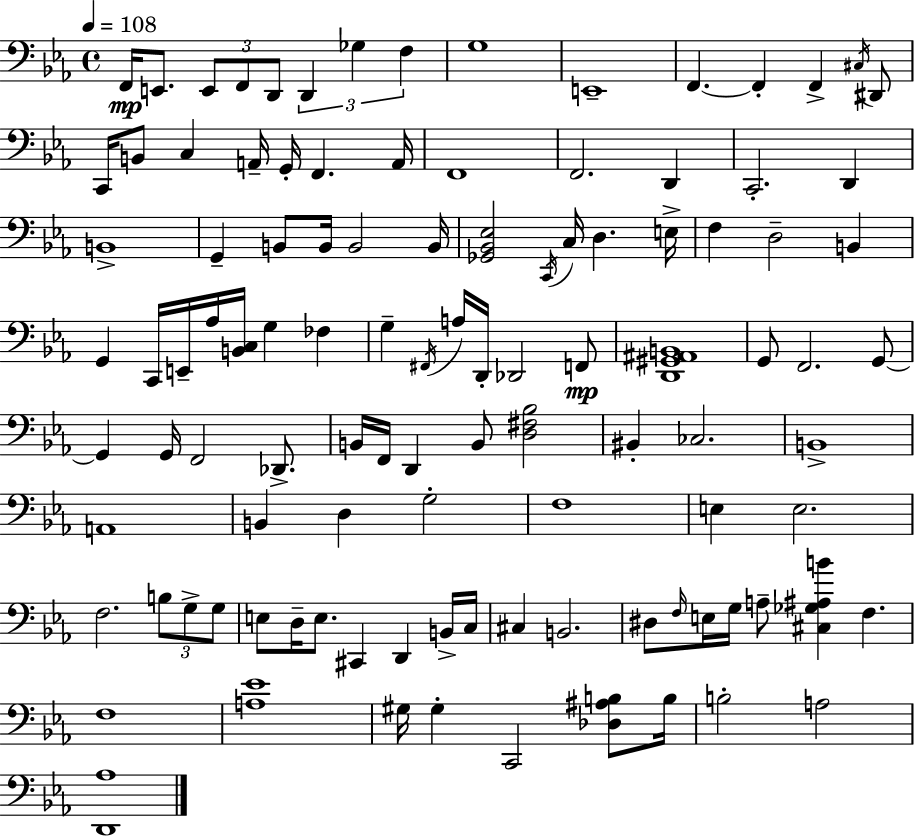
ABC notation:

X:1
T:
M:C
L:1/8
Q:1/4=108
K:Cm clef=bass
!mp!F,,/2 =E,,3/2 (3=E,, F,, D,, (3D,,2 _G,2 F,2 | G,8 | !tenuto!=E,,8 | F,,3- .F,,2 !accent!F,,2 {/^C,/2} ^D,, |
C,,/2 =B,, C,2 !tenuto!=A,,/2 .G,,/2 F,,3 =A,,/2 | F,,8 | F,,6 D,,2 | .C,,6 D,,2 |
!accent!=B,,8 | !tenuto!G,,2 =B,, =B,,/2 =B,,4 =B,,/2 | [_G,,B,,E,]4 {/C,,/2} C,/2 D,3 !accent!=E,/2 | F,2 !tenuto!D,4 =B,,2 |
G,,2 C,,/2 !tenuto!=E,,/2 A,/2 [=B,,C,]/2 G,2 _F,2 | !tenuto!G,2 {/^F,,/2} =A,/2 .D,,/2 _D,,4 !mp!=F,, | [D,,^G,,^A,,=B,,]8 | G,, F,,6 G,,- |
G,,2 G,,/2 F,,4 !accent!_D,,3/2 | =B,,/2 F,,/2 D,,2 =B,, [D,^F,_B,]4 | .^B,,2 _C,6 | !accent!=B,,8 |
=A,,8 | =B,,2 D,2 .G,4 | F,8 | =E,2 =E,6 |
F,6 (3=B, !accent!G, G, | =E, !tenuto!D,/2 =E,3/2 ^C,,2 D,,2 !accent!=B,,/2 =C,/2 | ^C,2 =B,,6 | ^D, {F,/2} =E,/2 G,/2 !tenuto!=A, [^C,_G,^A,=B]2 F,3 |
F,8 | [=A,E]8 | ^G,/2 .^G,2 C,,4 [_D,^A,=B,] =B,/2 | .=B,4 =A,4 |
[D,,A,]8 |]